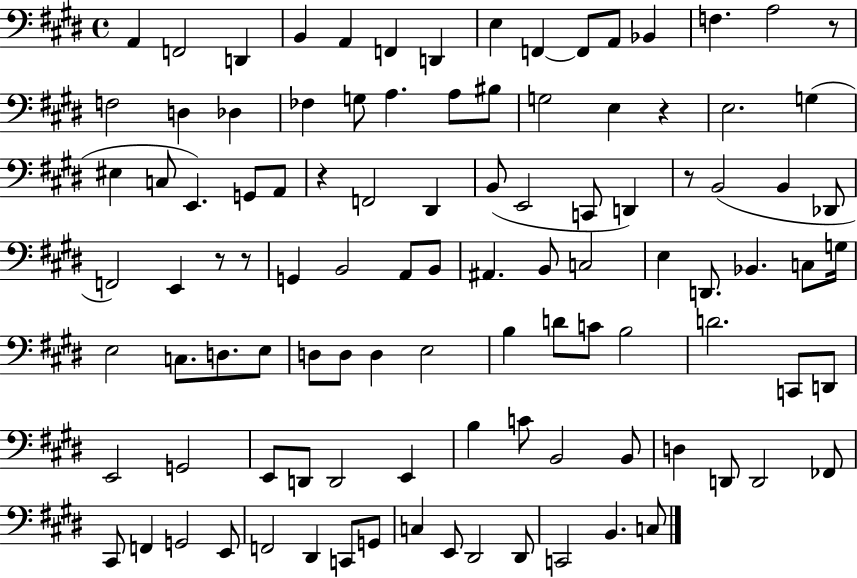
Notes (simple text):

A2/q F2/h D2/q B2/q A2/q F2/q D2/q E3/q F2/q F2/e A2/e Bb2/q F3/q. A3/h R/e F3/h D3/q Db3/q Fb3/q G3/e A3/q. A3/e B#3/e G3/h E3/q R/q E3/h. G3/q E#3/q C3/e E2/q. G2/e A2/e R/q F2/h D#2/q B2/e E2/h C2/e D2/q R/e B2/h B2/q Db2/e F2/h E2/q R/e R/e G2/q B2/h A2/e B2/e A#2/q. B2/e C3/h E3/q D2/e. Bb2/q. C3/e G3/s E3/h C3/e. D3/e. E3/e D3/e D3/e D3/q E3/h B3/q D4/e C4/e B3/h D4/h. C2/e D2/e E2/h G2/h E2/e D2/e D2/h E2/q B3/q C4/e B2/h B2/e D3/q D2/e D2/h Fb2/e C#2/e F2/q G2/h E2/e F2/h D#2/q C2/e G2/e C3/q E2/e D#2/h D#2/e C2/h B2/q. C3/e